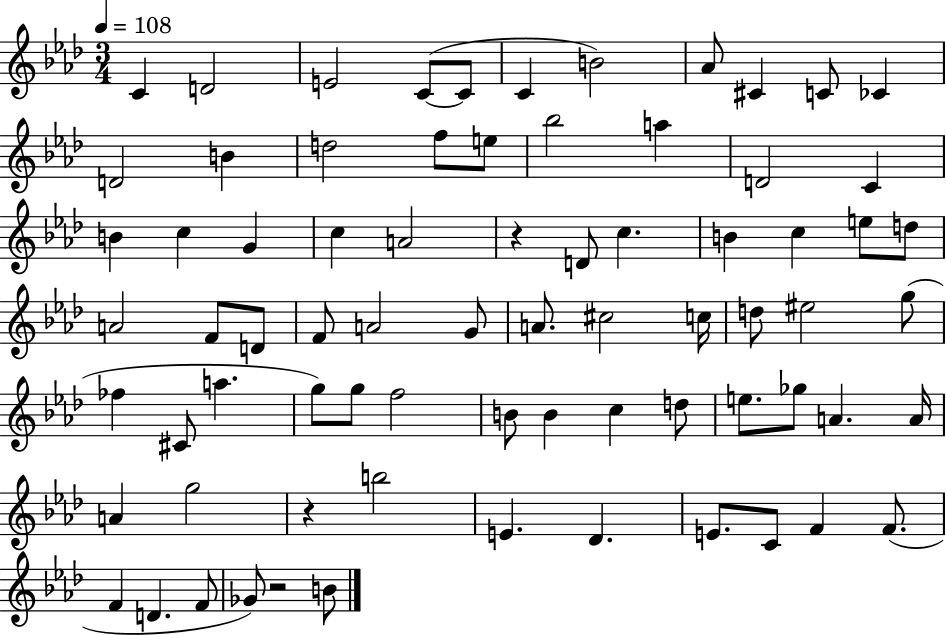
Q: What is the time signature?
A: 3/4